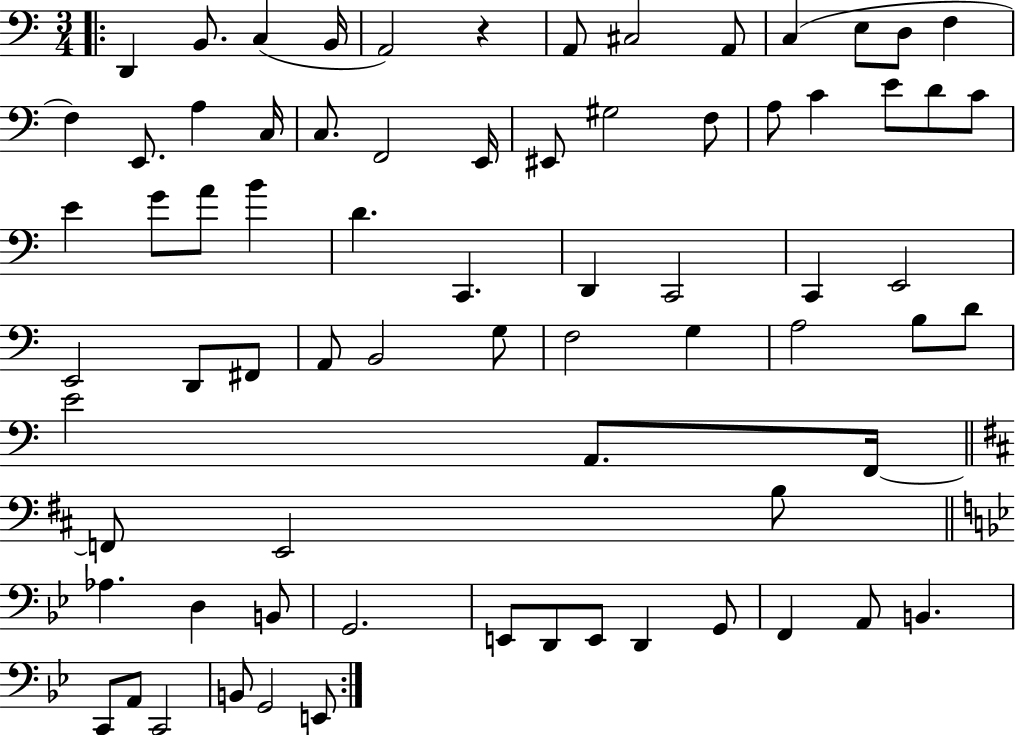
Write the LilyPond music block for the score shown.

{
  \clef bass
  \numericTimeSignature
  \time 3/4
  \key c \major
  \repeat volta 2 { \bar ".|:" d,4 b,8. c4( b,16 | a,2) r4 | a,8 cis2 a,8 | c4( e8 d8 f4 | \break f4) e,8. a4 c16 | c8. f,2 e,16 | eis,8 gis2 f8 | a8 c'4 e'8 d'8 c'8 | \break e'4 g'8 a'8 b'4 | d'4. c,4. | d,4 c,2 | c,4 e,2 | \break e,2 d,8 fis,8 | a,8 b,2 g8 | f2 g4 | a2 b8 d'8 | \break e'2 a,8. f,16~ | \bar "||" \break \key d \major f,8 e,2 b8 | \bar "||" \break \key g \minor aes4. d4 b,8 | g,2. | e,8 d,8 e,8 d,4 g,8 | f,4 a,8 b,4. | \break c,8 a,8 c,2 | b,8 g,2 e,8 | }
}